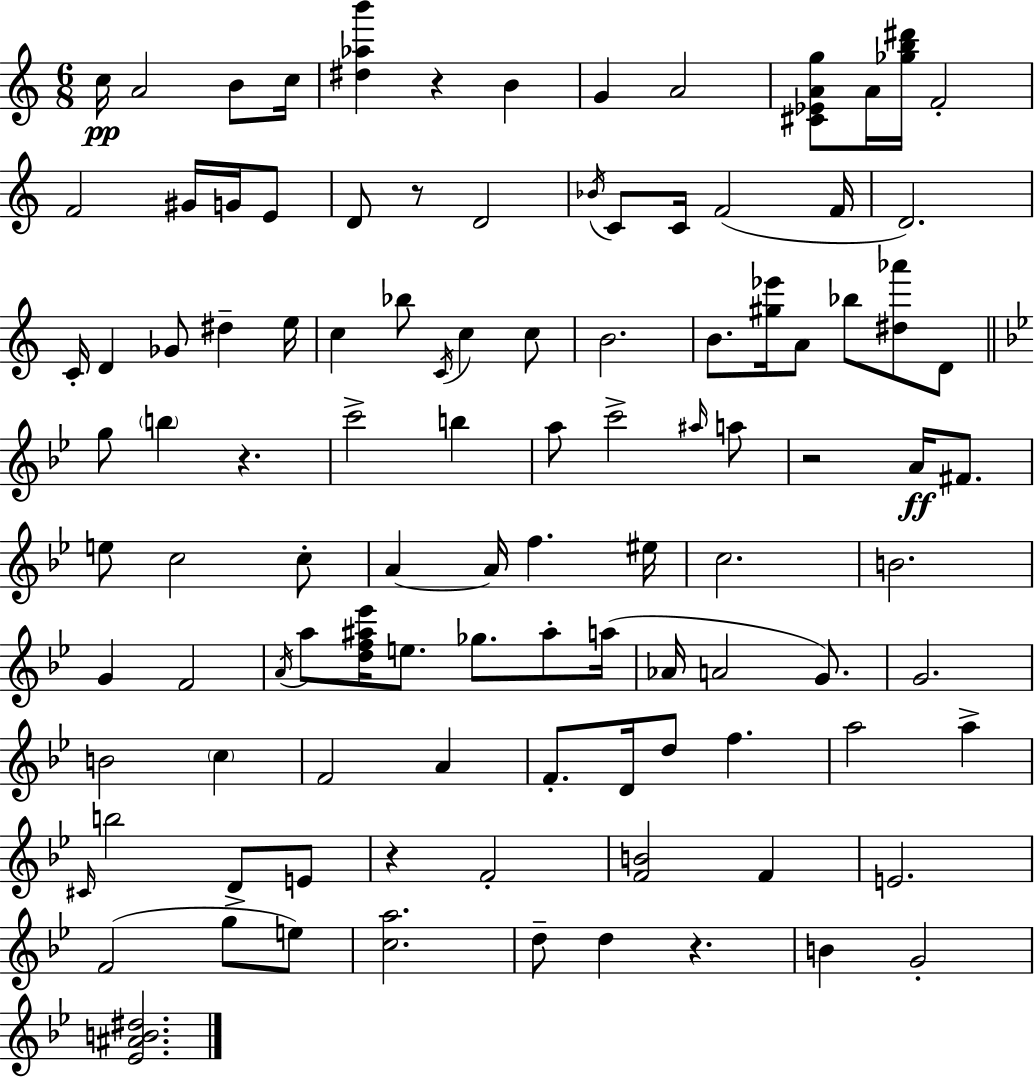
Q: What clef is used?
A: treble